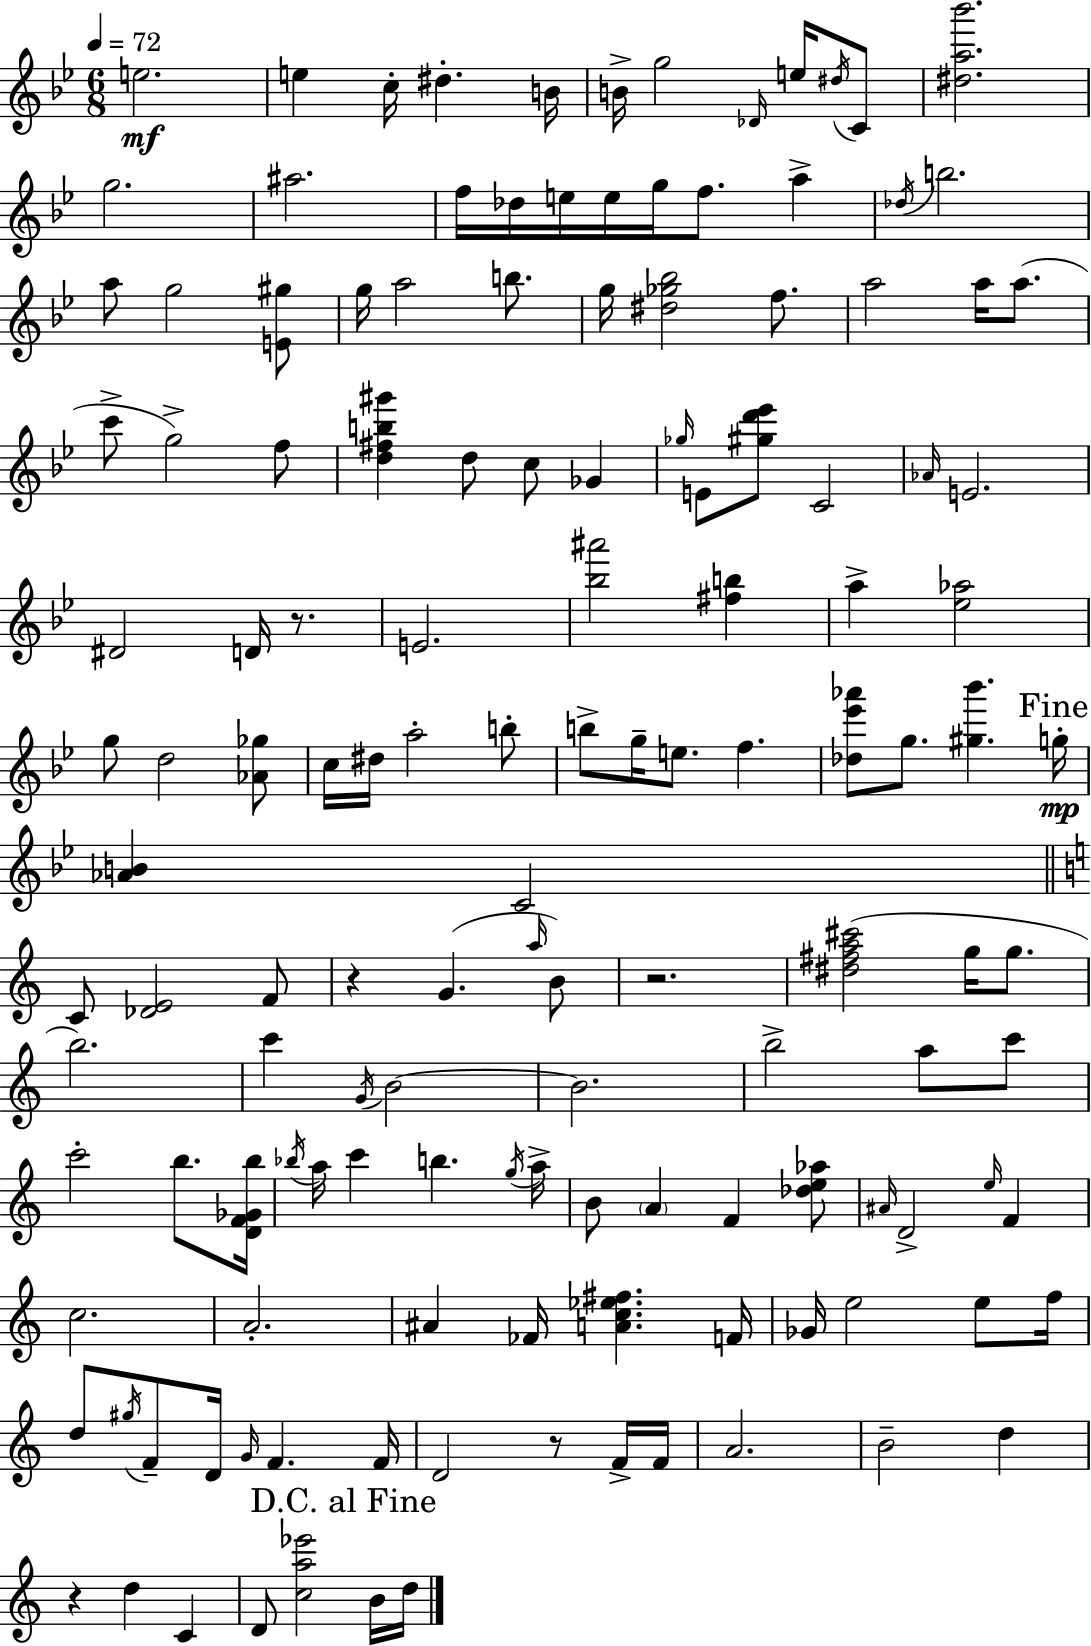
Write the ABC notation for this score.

X:1
T:
M:6/8
L:1/8
Q:1/4=72
K:Bb
!mf!=e6 | =e2 .c/2 .^d3 =B/2 | !accent!=B/2 g4 {_D/2} =e/2 {/^d/2} C | [^dab']6 |
g6 | ^a6 | f/2 _d/2 =e/2 =e/2 g/2 f3/2 !accent!a2 | {/_d/2} =b6 |
a g4 [=E^g] | g/2 a4 =b3/2 | g/2 [^d_gb]4 f3/2 | a4 a/2 (a3/2 |
!accent!c' !accent!g4) f | [d^f=b^g']2 d c _G2 | {_g/2} =E [^gd'_e'] C4 | {_A/2} =E6 |
^D4 =D/2 z3/2 | =E6 | [b^a']4 [^f=b]2 | !accent!a2 [e_a]4 |
g d4 [_A_g] | c/2 ^d/2 .a4 .=b | !accent!=b !tenuto!g/2 =e3/2 f3 | [_de'_a'] g3/2 [^gb']3 !mp!.=g/2 "^Fine"|
[_A=B]2 C4 ||
K:C
C [_DE]4 F | z2 (G3 {a/2} B) | z6 | ([^d^fa^c']4 g/2 g3/2 |
b6) | c'2 {/G/2} B4- | B6 | !accent!b4 a c' |
.c'4 b3/2 [DF_Gb]/2 | {/_b/2} a/2 c'2 =b3 {/g/2} !accent!a/2 | B A2 F2 [_de_a] | {^A/2} !accent!D4 {e/2} F2 |
c6 | .A6 | ^A2 _F/2 [=Ac_e^f]3 =F/2 | _G/2 e4 e f/2 |
d {/^g/2} !tenuto!F D/2 {=G/2} F3 F/2 | D4 z !accent!F/2 F/2 | A6 | !tenuto!B4 d2 |
z2 d2 C2 | D [ca_e']4 B/2 d/2 "^D.C. al Fine"|]